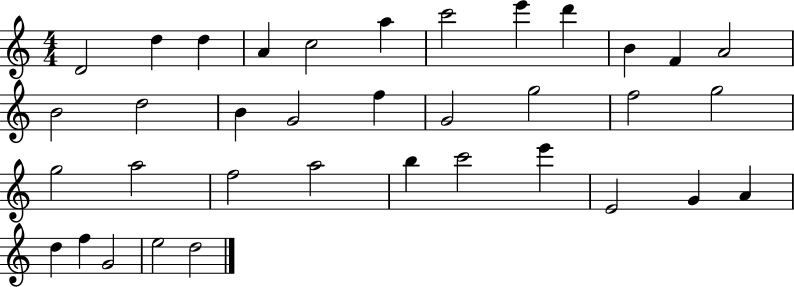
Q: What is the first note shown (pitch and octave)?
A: D4